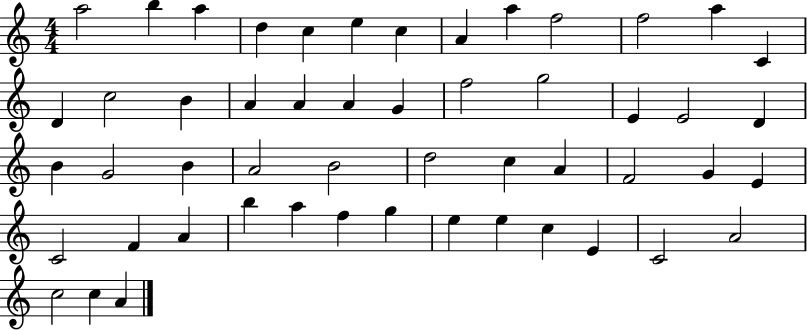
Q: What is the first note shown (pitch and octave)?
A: A5